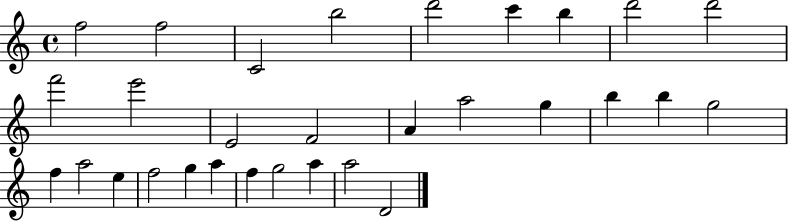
{
  \clef treble
  \time 4/4
  \defaultTimeSignature
  \key c \major
  f''2 f''2 | c'2 b''2 | d'''2 c'''4 b''4 | d'''2 d'''2 | \break f'''2 e'''2 | e'2 f'2 | a'4 a''2 g''4 | b''4 b''4 g''2 | \break f''4 a''2 e''4 | f''2 g''4 a''4 | f''4 g''2 a''4 | a''2 d'2 | \break \bar "|."
}